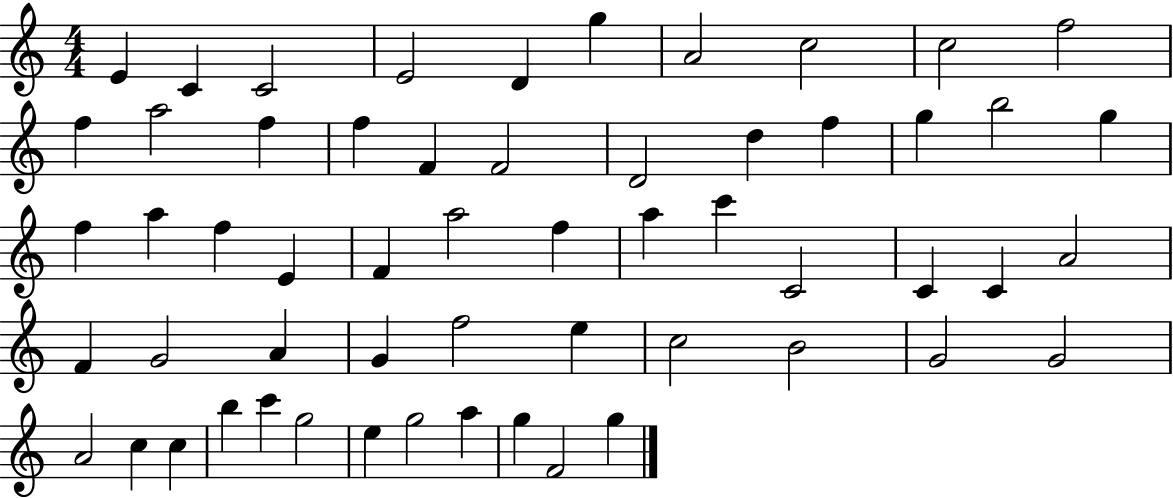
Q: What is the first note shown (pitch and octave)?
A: E4